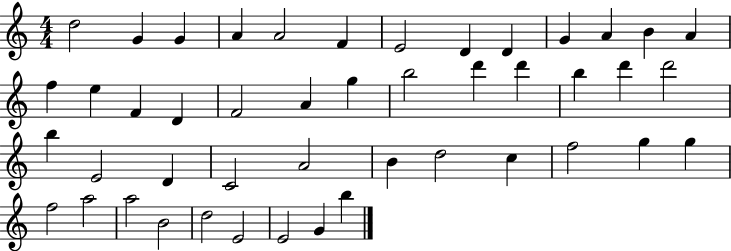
{
  \clef treble
  \numericTimeSignature
  \time 4/4
  \key c \major
  d''2 g'4 g'4 | a'4 a'2 f'4 | e'2 d'4 d'4 | g'4 a'4 b'4 a'4 | \break f''4 e''4 f'4 d'4 | f'2 a'4 g''4 | b''2 d'''4 d'''4 | b''4 d'''4 d'''2 | \break b''4 e'2 d'4 | c'2 a'2 | b'4 d''2 c''4 | f''2 g''4 g''4 | \break f''2 a''2 | a''2 b'2 | d''2 e'2 | e'2 g'4 b''4 | \break \bar "|."
}